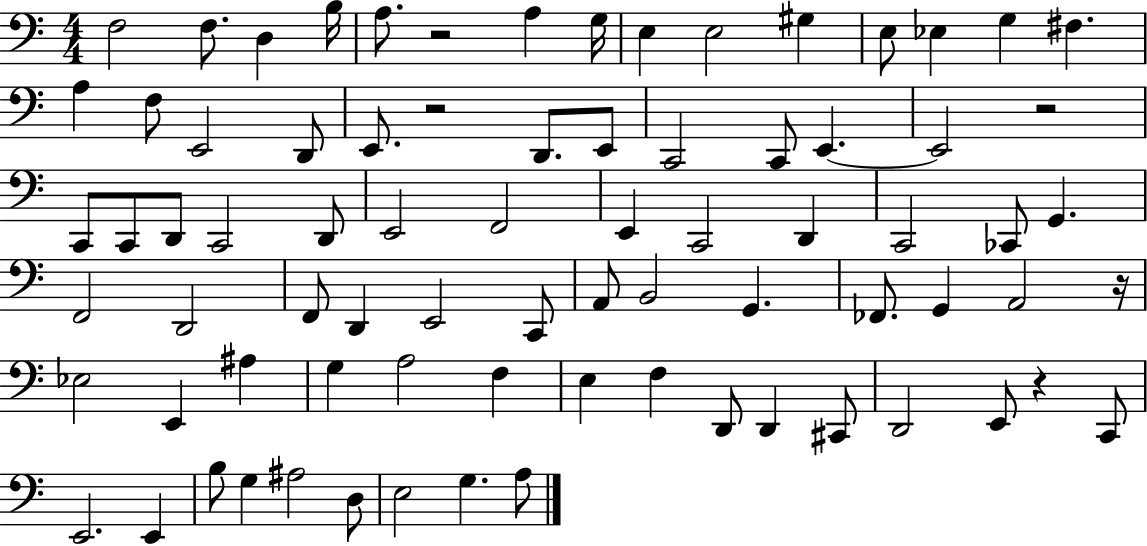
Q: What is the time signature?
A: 4/4